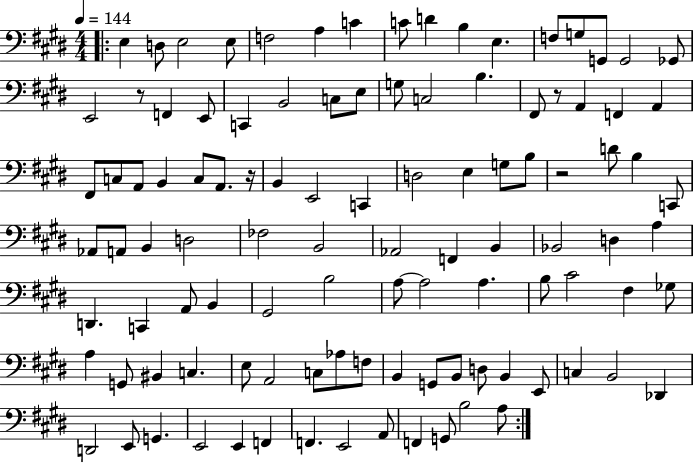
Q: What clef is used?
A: bass